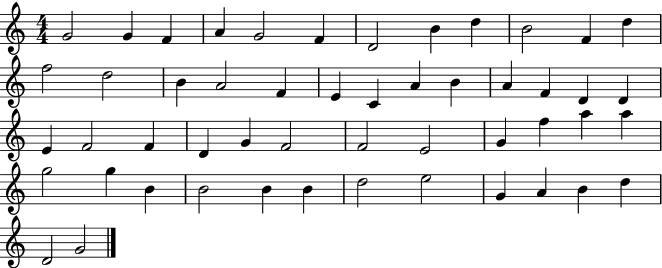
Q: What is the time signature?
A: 4/4